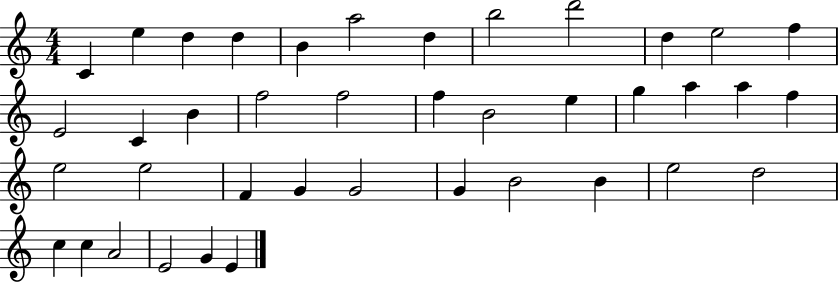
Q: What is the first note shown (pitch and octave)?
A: C4